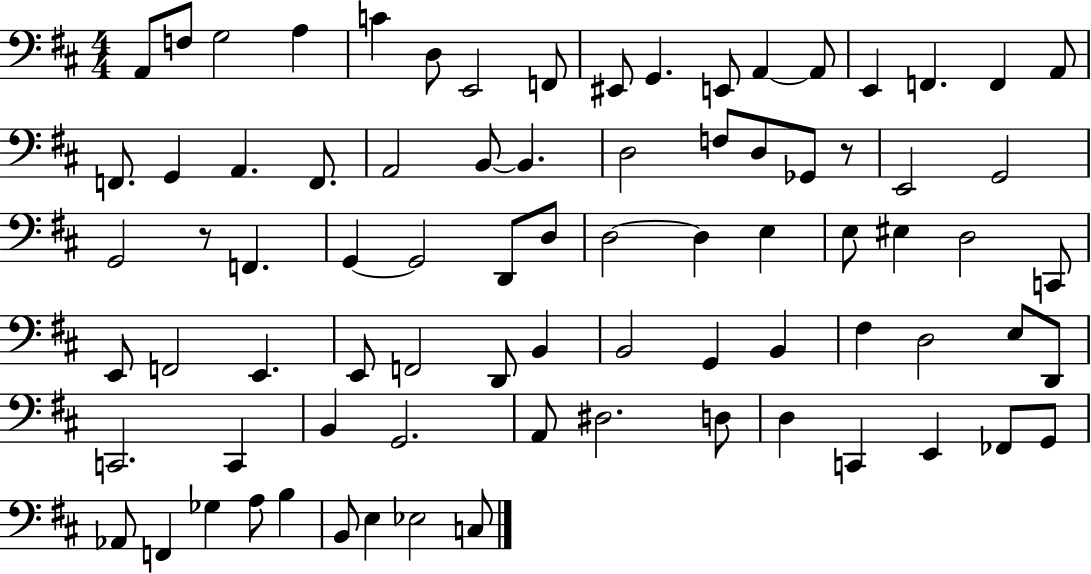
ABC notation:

X:1
T:
M:4/4
L:1/8
K:D clef=bass
A,, =F, G,4 A,2 | =C2 D, E,,4 =F,, | ^E,, G,,3 =E,, A,,2- A,, | E,,2 =F,,3 =F,,2 A,, |
=F,,3/2 G,,2 A,,3 =F,,3/2 | A,,4 B,,- B,,3 | D,4 =F, D, _G,, z | E,,4 G,,4 |
G,,4 z =F,,3 | G,,2- G,,4 D,, D, | D,4- D,2 E,2 | E, ^E,2 D,4 =C,, |
E,, =F,,4 E,,3 | E,, =F,,4 D,, B,,2 | B,,4 G,,2 B,,2 | F,2 D,4 E, D,, |
=C,,6 =C,,2 | B,,2 G,,6 | A,, ^D,6 =D, | D,2 =C,,2 E,,2 _F,, G,, |
_A,, =F,,2 _G,2 =A, B,2 | B,, E,2 _E,4 =C, |]